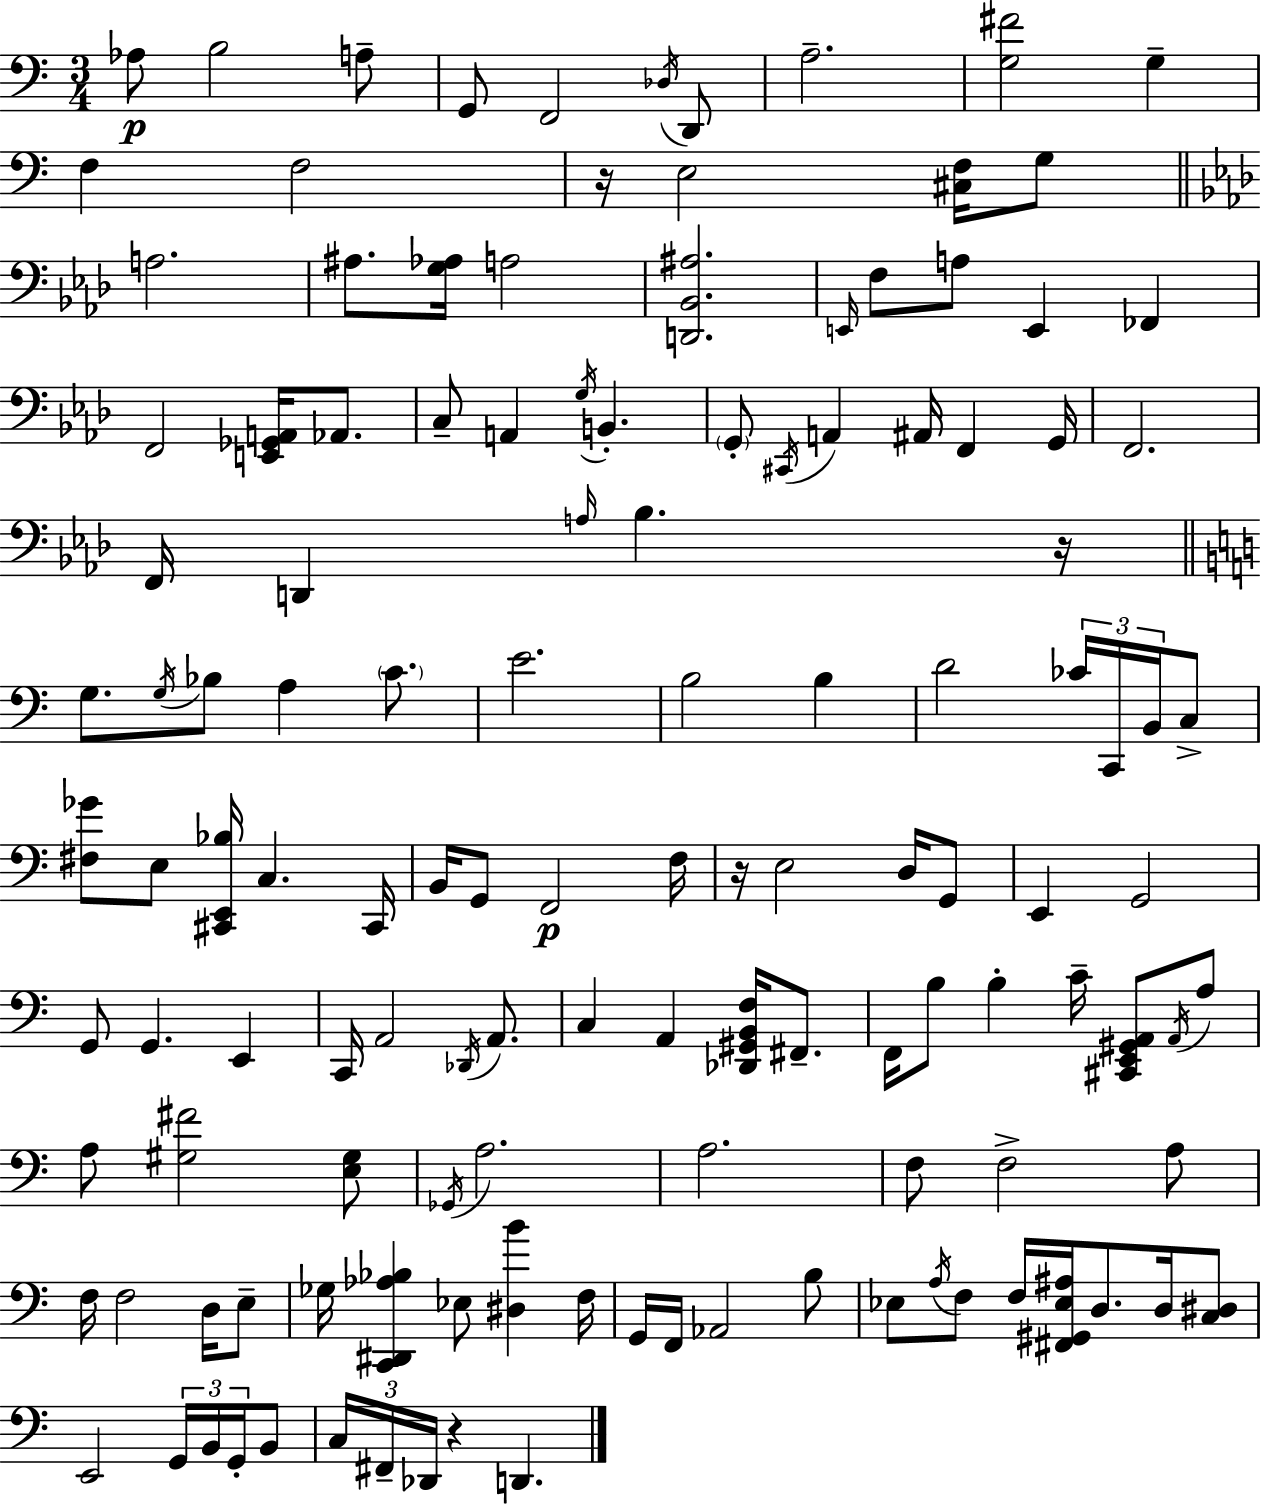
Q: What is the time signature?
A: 3/4